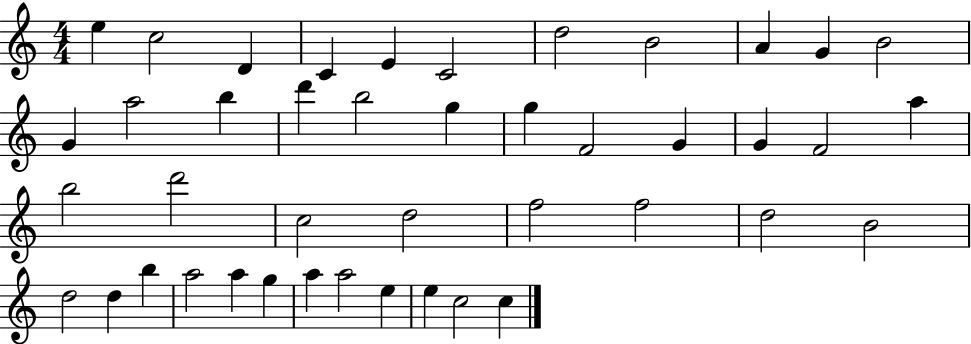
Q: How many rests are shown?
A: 0